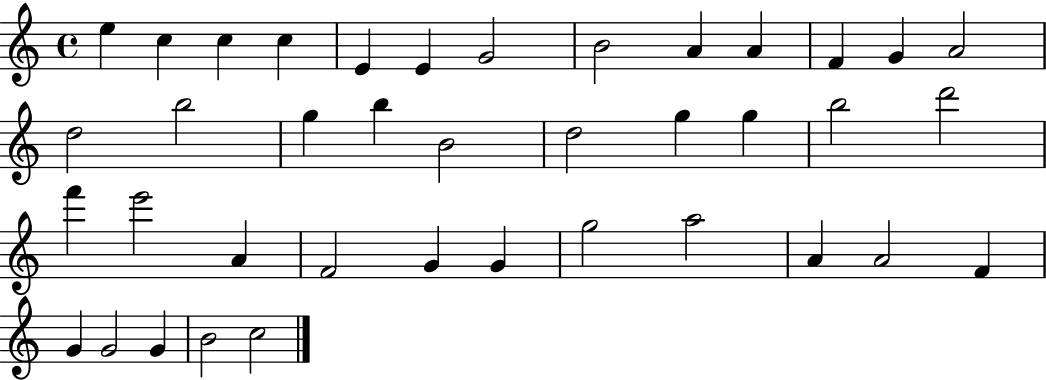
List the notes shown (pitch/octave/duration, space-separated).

E5/q C5/q C5/q C5/q E4/q E4/q G4/h B4/h A4/q A4/q F4/q G4/q A4/h D5/h B5/h G5/q B5/q B4/h D5/h G5/q G5/q B5/h D6/h F6/q E6/h A4/q F4/h G4/q G4/q G5/h A5/h A4/q A4/h F4/q G4/q G4/h G4/q B4/h C5/h